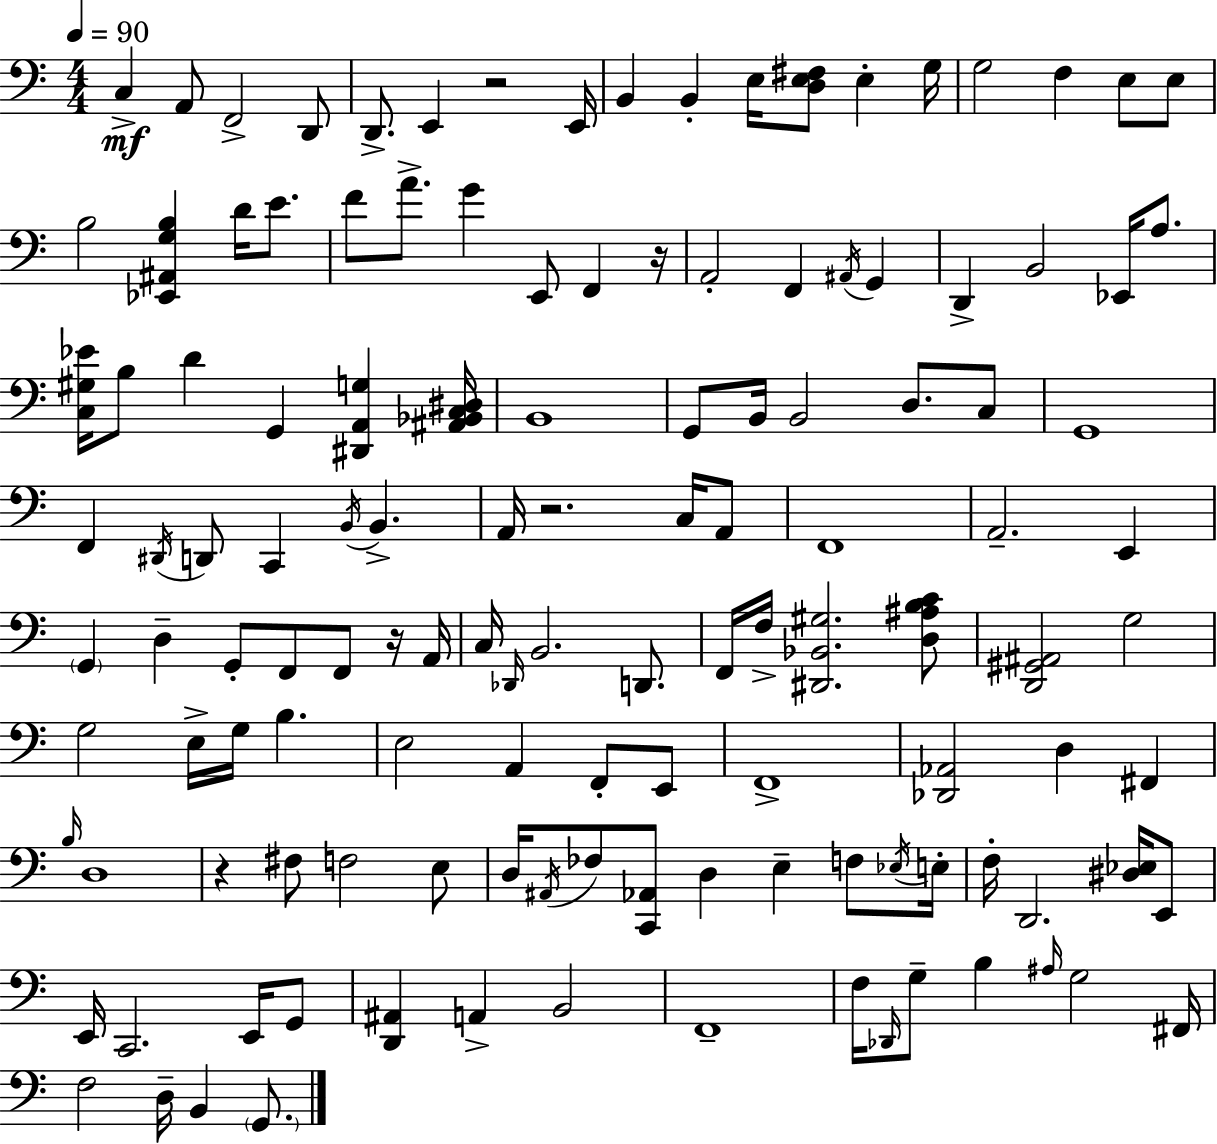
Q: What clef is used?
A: bass